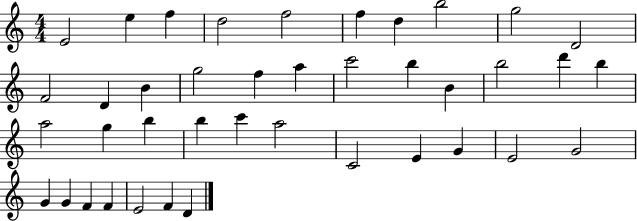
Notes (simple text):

E4/h E5/q F5/q D5/h F5/h F5/q D5/q B5/h G5/h D4/h F4/h D4/q B4/q G5/h F5/q A5/q C6/h B5/q B4/q B5/h D6/q B5/q A5/h G5/q B5/q B5/q C6/q A5/h C4/h E4/q G4/q E4/h G4/h G4/q G4/q F4/q F4/q E4/h F4/q D4/q